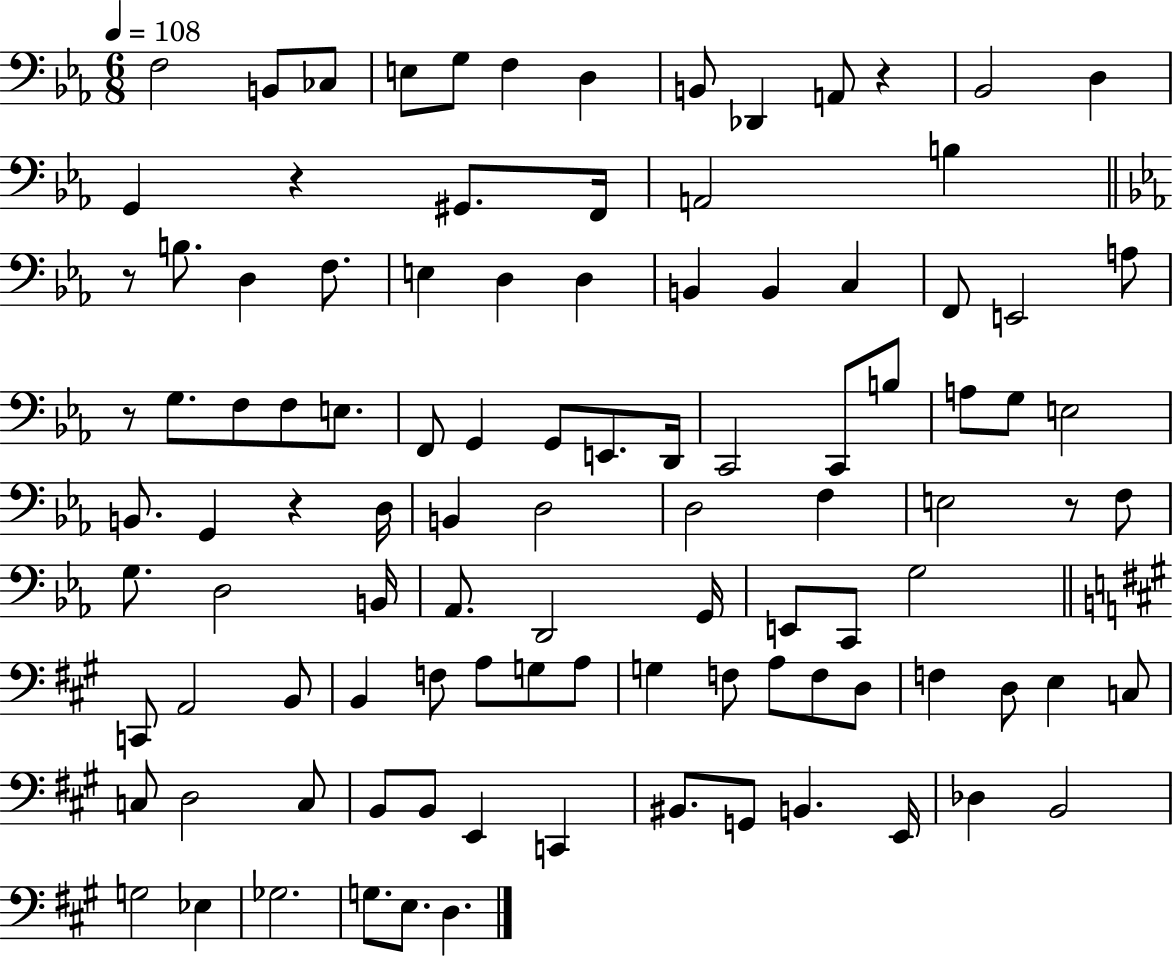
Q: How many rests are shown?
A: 6